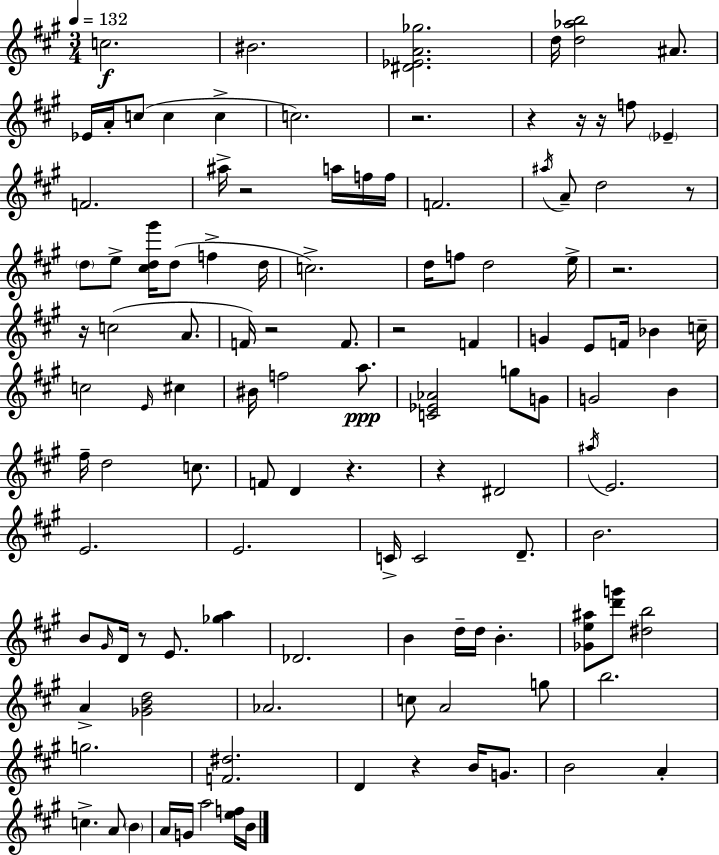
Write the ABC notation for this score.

X:1
T:
M:3/4
L:1/8
Q:1/4=132
K:A
!f!=c6 | ^B6 | [^D_EA_g]6 | d/2 [d_ab]4 ^A3/2 |
_E/2 .A/2 (=c =c2 !accent!=c2 | =c6) | z6 | z2 z/2 z/2 =f !tenuto!_E2 |
=F6 | !accent!^a/2 z4 =a/2 =f/2 =f/2 | =F6 | {/^a/2} !tenuto!=A d4 z |
d !accent!e [cdg']/2 (d !accent!=f2 d/2 | !accent!=c6) | d/2 =f d4 !accent!e/2 | z6 |
z/2 (=c4 A3/2 | =F/2) z4 =F3/2 | z4 =F2 | =G2 E =F/2 _B2 !tenuto!=c/2 |
=c4 {E/2} ^c2 | ^B/2 =f4 !ppp!a3/2 | [=C_E_A]4 =g =G | =G4 B2 |
!tenuto!f/2 d4 =c3/2 | =F D2 z3 | z2 ^D4 | {/^a/2} E6 |
E6 | E6 | !accent!=C/2 =C4 !tenuto!D3/2 | B6 |
B {G/2} D/2 z E3/2 [_ga]2 | _D6 | B2 !tenuto!d/2 d/2 .B3 | [_Ge^a] [d'=g'] [^db]4 |
!accent!A2 [_GBd]4 | _A6 | =c A4 =g | b6 |
=g6 | [=F^d]6 | D2 z2 B/2 =G3/2 | B4 .A2 |
!accent!=c3 A B2 | A/2 =G/2 a4 [e=f]/2 B/2 |]